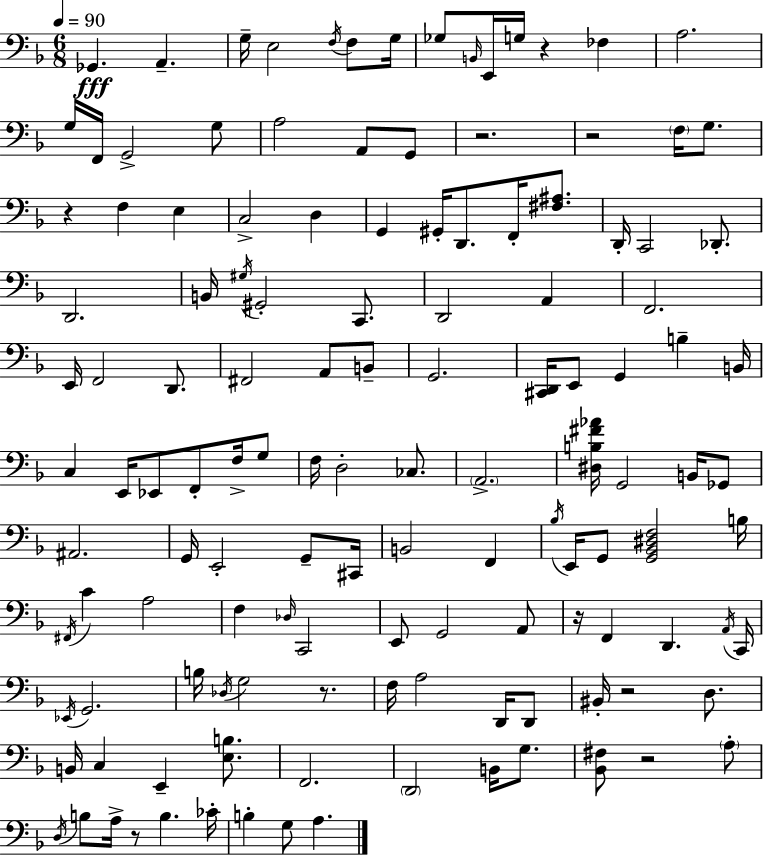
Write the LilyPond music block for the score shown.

{
  \clef bass
  \numericTimeSignature
  \time 6/8
  \key f \major
  \tempo 4 = 90
  ges,4.\fff a,4.-- | g16-- e2 \acciaccatura { f16 } f8 g16 | ges8 \grace { b,16 } e,16 g16 r4 fes4 | a2. | \break g16 f,16 g,2-> g8 | a2 a,8 g,8 | r2. | r2 \parenthesize f16 g8. | \break r4 f4 e4 | c2-> d4 | g,4 gis,16-. d,8. f,16-. <fis ais>8. | d,16-. c,2 des,8.-. | \break d,2. | b,16 \acciaccatura { gis16 } gis,2-. c,8. | d,2 a,4 | f,2. | \break e,16 f,2 d,8. | fis,2 a,8 b,8-- | g,2. | <cis, d,>16 e,8 g,4 b4-- b,16 | \break c4 e,16 ees,8 f,8-. f16-> g8 | f16 d2-. ces8. | \parenthesize a,2.-> | <dis b fis' aes'>16 g,2 b,16 ges,8 | \break ais,2. | g,16 e,2-. g,8-- cis,16 | b,2 f,4 | \acciaccatura { bes16 } e,16 g,8 <g, bes, dis f>2 b16 | \break \acciaccatura { fis,16 } c'4 a2 | f4 \grace { des16 } c,2 | e,8 g,2 a,8 | r16 f,4 d,4. \acciaccatura { a,16 } c,16 | \break \acciaccatura { ees,16 } g,2. | b16 \acciaccatura { des16 } g2 r8. | f16 a2 d,16 d,8 | bis,16-. r2 d8. | \break b,16 c4 e,4-- <e b>8. | f,2. | \parenthesize d,2 b,16 g8. | <bes, fis>8 r2 \parenthesize a8-. | \break \acciaccatura { d16 } b8 a16-> r8 b4. ces'16-. | b4-. g8 a4. | \bar "|."
}